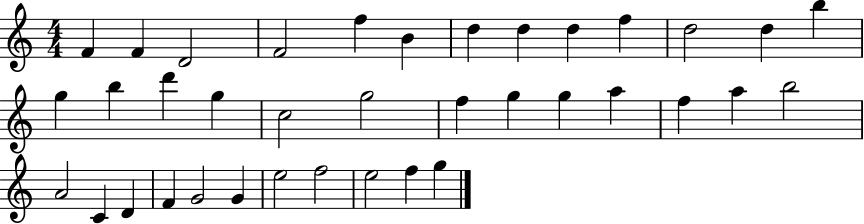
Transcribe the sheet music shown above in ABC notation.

X:1
T:
M:4/4
L:1/8
K:C
F2 F2 D4 | F4 f2 B2 | d2 d2 d2 f2 | d4 d2 b2 |
g2 b2 d'2 g2 | c4 g4 | f2 g2 g2 a2 | f2 a2 b4 |
A4 C2 D2 | F2 G4 G2 | e4 f4 | e4 f2 g2 |]